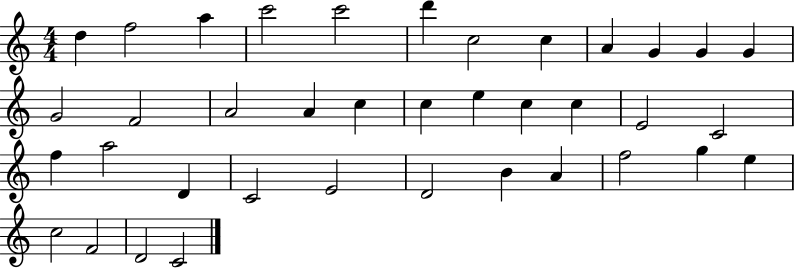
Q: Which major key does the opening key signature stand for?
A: C major